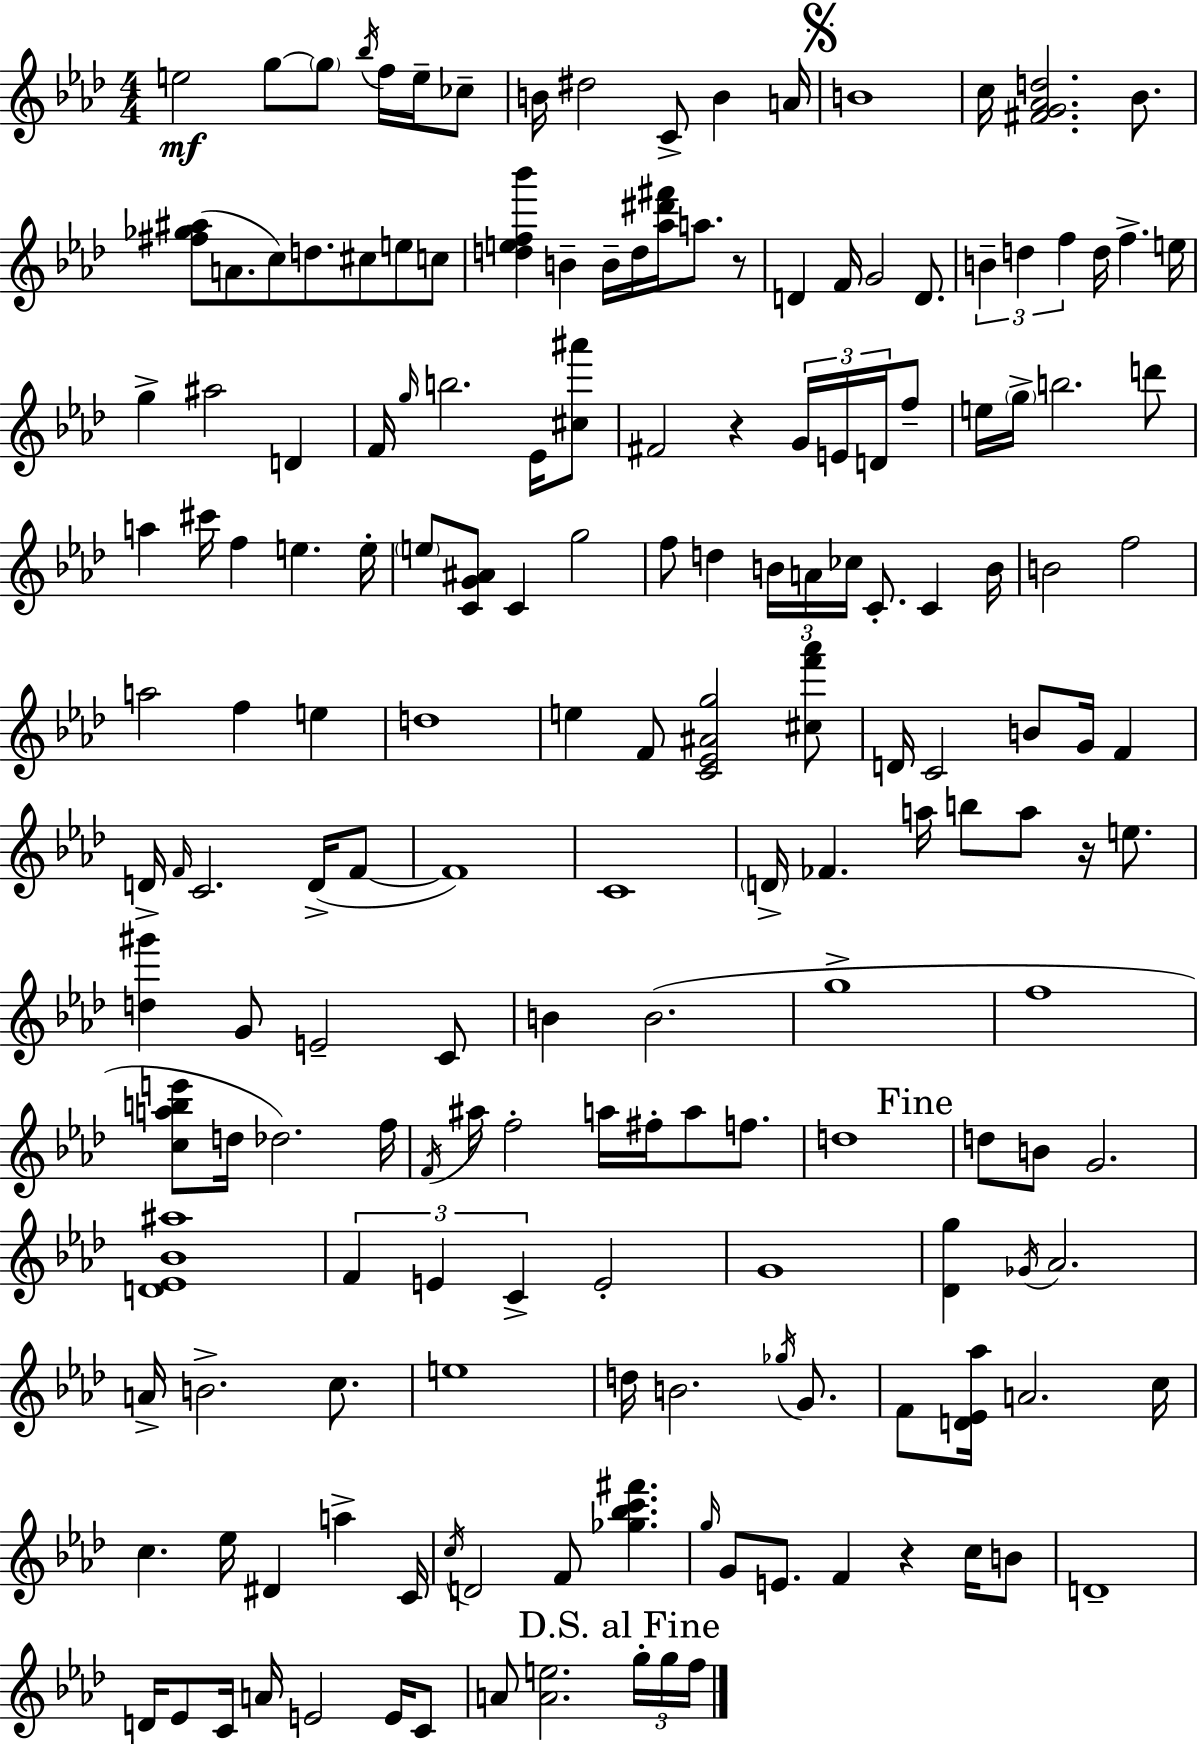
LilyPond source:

{
  \clef treble
  \numericTimeSignature
  \time 4/4
  \key f \minor
  e''2\mf g''8~ \parenthesize g''8 \acciaccatura { bes''16 } f''16 e''16-- ces''8-- | b'16 dis''2 c'8-> b'4 a'16 | \mark \markup { \musicglyph "scripts.segno" } b'1 | c''16 <fis' g' aes' d''>2. bes'8. | \break <fis'' ges'' ais''>8( a'8. c''8) d''8. cis''8 e''8 c''8 | <d'' e'' f'' bes'''>4 b'4-- b'16-- d''16 <aes'' dis''' fis'''>16 a''8. r8 | d'4 f'16 g'2 d'8. | \tuplet 3/2 { b'4-- d''4 f''4 } d''16 f''4.-> e''16 | \break g''4-> ais''2 d'4 | f'16 \grace { g''16 } b''2. ees'16 <cis'' ais'''>8 | fis'2 r4 \tuplet 3/2 { g'16 e'16 d'16 } f''8-- | e''16 \parenthesize g''16-> b''2. d'''8 | \break a''4 cis'''16 f''4 e''4. e''16-. | \parenthesize e''8 <c' g' ais'>8 c'4 g''2 | f''8 d''4 \tuplet 3/2 { b'16 a'16 ces''16 } c'8.-. c'4 b'16 | b'2 f''2 | \break a''2 f''4 e''4 | d''1 | e''4 f'8 <c' ees' ais' g''>2 <cis'' f''' aes'''>8 | d'16 c'2 b'8 g'16 f'4 | \break d'16-> \grace { f'16 } c'2. d'16->( f'8~ | f'1) | c'1 | \parenthesize d'16-> fes'4. a''16 b''8 a''8 r16 e''8. | \break <d'' gis'''>4 g'8 e'2-- c'8 | b'4 b'2.( | g''1-> | f''1 | \break <c'' a'' b'' e'''>8 d''16 des''2.) f''16 | \acciaccatura { f'16 } ais''16 f''2-. a''16 fis''16-. a''8 f''8. | d''1 | \once \override Score.RehearsalMark.break-visibility = #begin-of-line-invisible \once \override Score.RehearsalMark.self-alignment-X = #RIGHT \mark "Fine" d''8 b'8 g'2. | \break <d' ees' bes' ais''>1 | \tuplet 3/2 { f'4 e'4 c'4-> } e'2-. | g'1 | <des' g''>4 \acciaccatura { ges'16 } aes'2. | \break a'16-> b'2.-> c''8. | e''1 | d''16 b'2. \acciaccatura { ges''16 } g'8. | f'8 <d' ees' aes''>16 a'2. c''16 | \break c''4. ees''16 dis'4 a''4-> c'16 | \acciaccatura { c''16 } d'2 f'8 <ges'' bes'' c''' fis'''>4. | \grace { g''16 } g'8 e'8. f'4 r4 c''16 b'8 | d'1-- | \break d'16 ees'8 c'16 a'16 e'2 e'16 c'8 | a'8 <a' e''>2. \tuplet 3/2 { g''16-. g''16 f''16 } | \once \override Score.RehearsalMark.break-visibility = #begin-of-line-invisible \once \override Score.RehearsalMark.self-alignment-X = #RIGHT \mark "D.S. al Fine" \bar "|."
}